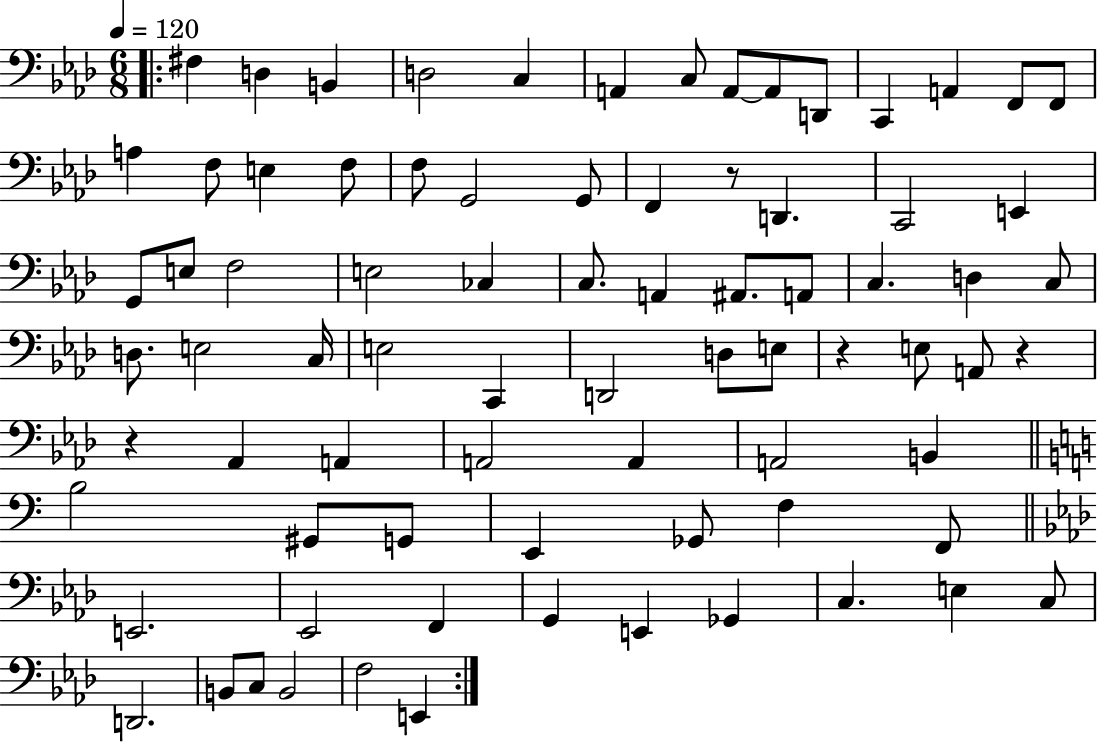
X:1
T:
M:6/8
L:1/8
Q:1/4=120
K:Ab clef=bass
|: ^F,2 =D,2 =B,,2 | =D,4 C,2 | =A,,2 C, =A,,- =A,, =D,, | C,,2 =A,,2 F,, F,, |
=A,2 F, =E,2 F, | F, G,,4 G,, | F,,2 z =D,,3 | C,,4 =E,,2 |
G,, =E, F,4 | =E,4 _C,2 | C,3/2 =A,,2 ^A,,3/2 =A,, | C,3 =D,2 C, |
=D,3/2 =E,4 C,/2 | =E,4 C,,2 | =D,,4 =D, =E, | z2 =E, =A,, z2 |
z2 A,,2 =A,,2 | =A,,4 =A,,2 | =A,,4 =B,,2 ||
K:Am clef=bass
B,4 ^G,, =G,, | E,,2 _G,, F,2 F,, ||
K:Ab clef=bass
=E,,6 | E,,4 F,,2 | G,,2 =E,,2 _G,,2 | C,3 =E,2 C, |
=D,,6 | =B,, C, =B,,4 | F,4 =E,,2 :|